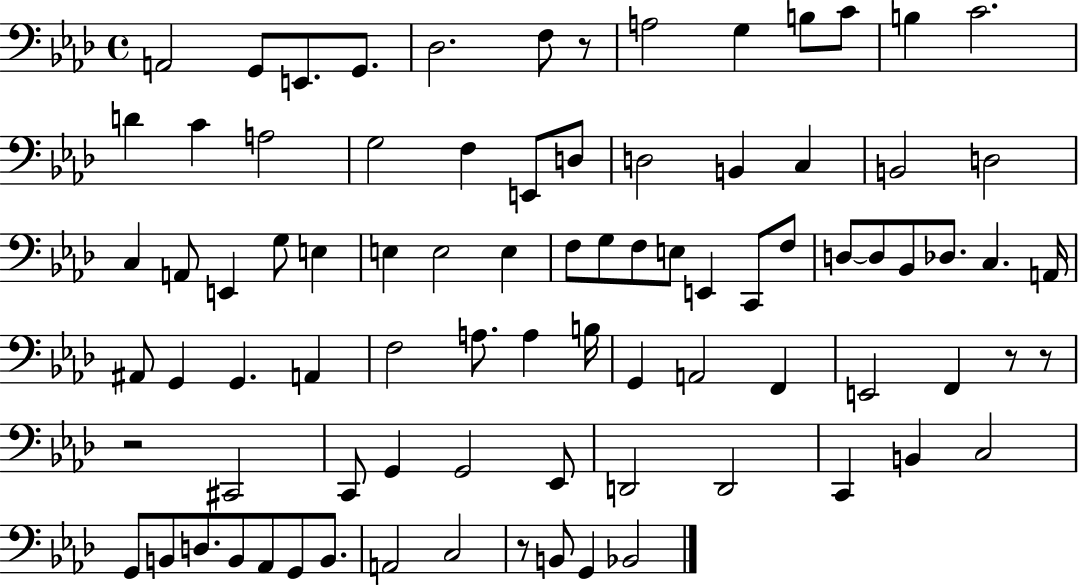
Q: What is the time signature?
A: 4/4